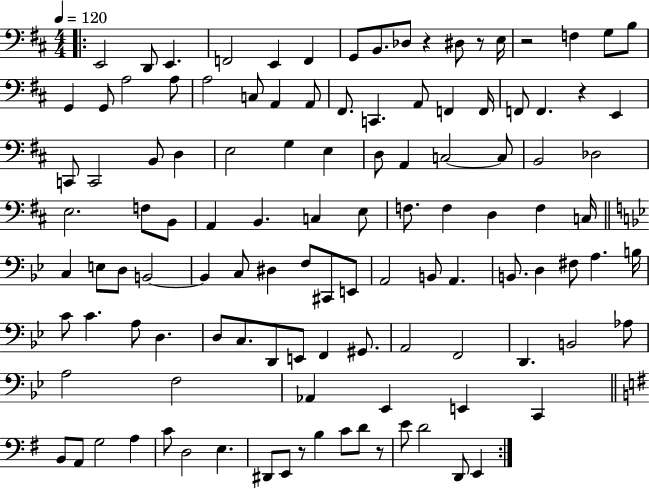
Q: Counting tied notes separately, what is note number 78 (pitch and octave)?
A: D3